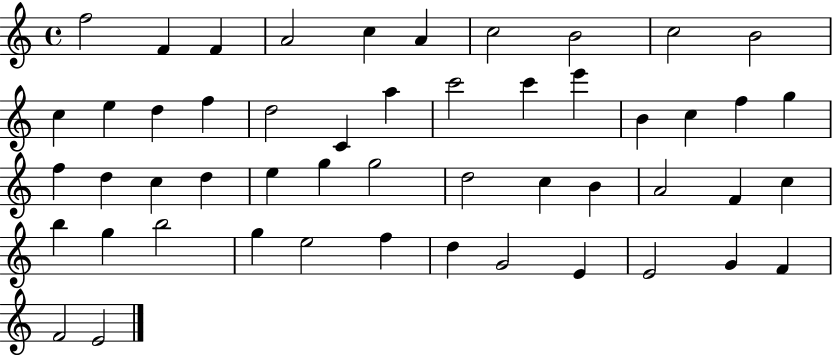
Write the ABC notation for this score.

X:1
T:
M:C
L:1/8
K:C
f4 F2 F2 | A4 c2 A2 | c4 B4 | c4 B4 |
c2 e2 d2 f2 | d4 C2 a2 | c'4 c'2 e'2 | B2 c2 f2 g2 |
f2 d2 c2 d2 | e2 g2 g4 | d4 c2 B2 | A4 F2 c2 |
b2 g2 b4 | g2 e4 f2 | d2 G4 E2 | E4 G2 F2 |
F4 E4 |]